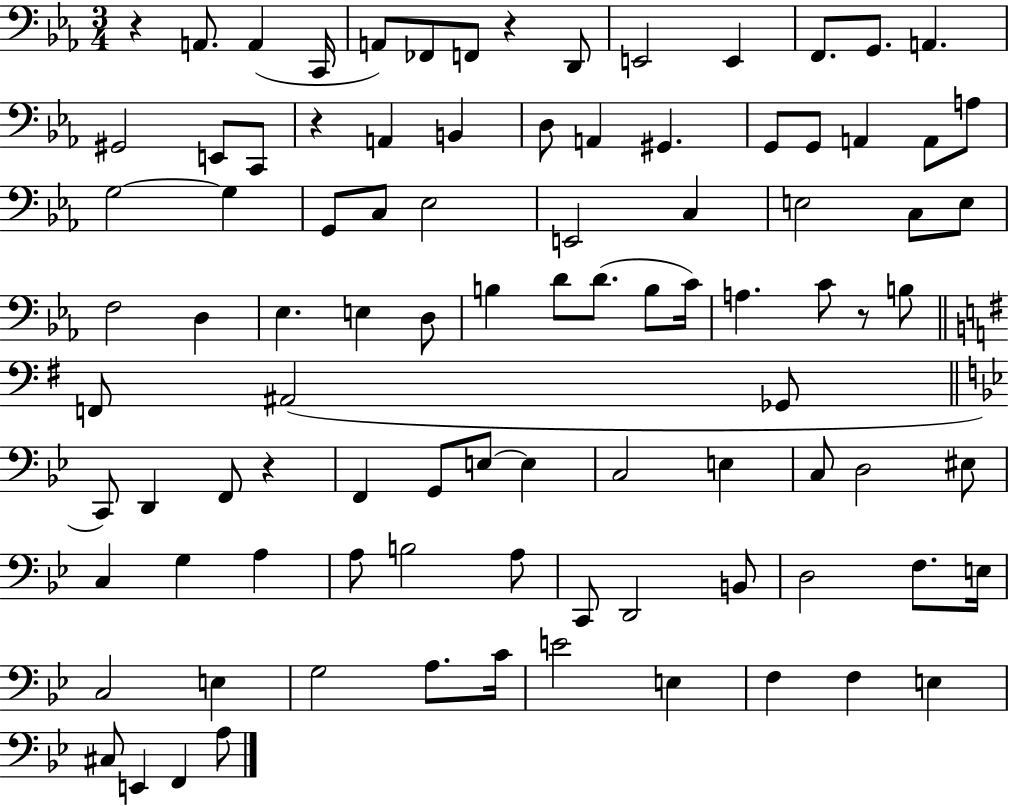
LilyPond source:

{
  \clef bass
  \numericTimeSignature
  \time 3/4
  \key ees \major
  r4 a,8. a,4( c,16 | a,8) fes,8 f,8 r4 d,8 | e,2 e,4 | f,8. g,8. a,4. | \break gis,2 e,8 c,8 | r4 a,4 b,4 | d8 a,4 gis,4. | g,8 g,8 a,4 a,8 a8 | \break g2~ g4 | g,8 c8 ees2 | e,2 c4 | e2 c8 e8 | \break f2 d4 | ees4. e4 d8 | b4 d'8 d'8.( b8 c'16) | a4. c'8 r8 b8 | \break \bar "||" \break \key g \major f,8 ais,2( ges,8 | \bar "||" \break \key bes \major c,8) d,4 f,8 r4 | f,4 g,8 e8~ e4 | c2 e4 | c8 d2 eis8 | \break c4 g4 a4 | a8 b2 a8 | c,8 d,2 b,8 | d2 f8. e16 | \break c2 e4 | g2 a8. c'16 | e'2 e4 | f4 f4 e4 | \break cis8 e,4 f,4 a8 | \bar "|."
}